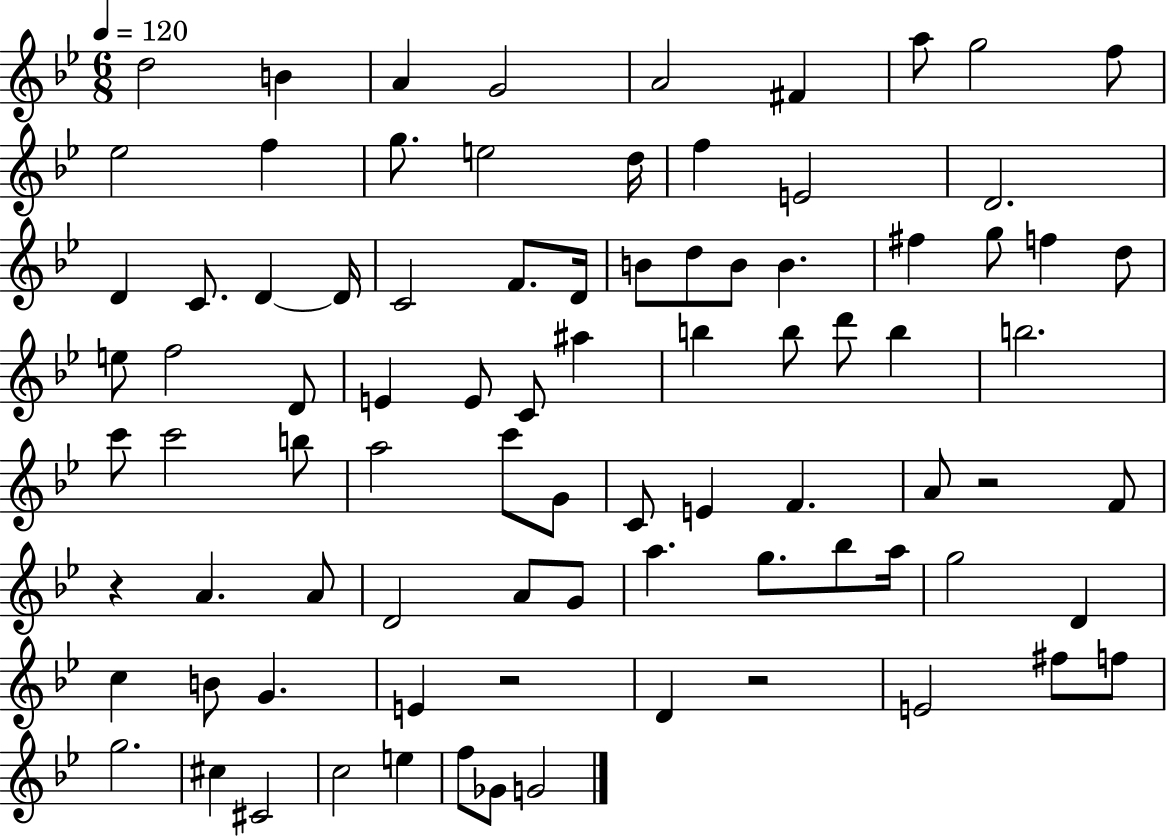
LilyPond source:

{
  \clef treble
  \numericTimeSignature
  \time 6/8
  \key bes \major
  \tempo 4 = 120
  d''2 b'4 | a'4 g'2 | a'2 fis'4 | a''8 g''2 f''8 | \break ees''2 f''4 | g''8. e''2 d''16 | f''4 e'2 | d'2. | \break d'4 c'8. d'4~ d'16 | c'2 f'8. d'16 | b'8 d''8 b'8 b'4. | fis''4 g''8 f''4 d''8 | \break e''8 f''2 d'8 | e'4 e'8 c'8 ais''4 | b''4 b''8 d'''8 b''4 | b''2. | \break c'''8 c'''2 b''8 | a''2 c'''8 g'8 | c'8 e'4 f'4. | a'8 r2 f'8 | \break r4 a'4. a'8 | d'2 a'8 g'8 | a''4. g''8. bes''8 a''16 | g''2 d'4 | \break c''4 b'8 g'4. | e'4 r2 | d'4 r2 | e'2 fis''8 f''8 | \break g''2. | cis''4 cis'2 | c''2 e''4 | f''8 ges'8 g'2 | \break \bar "|."
}